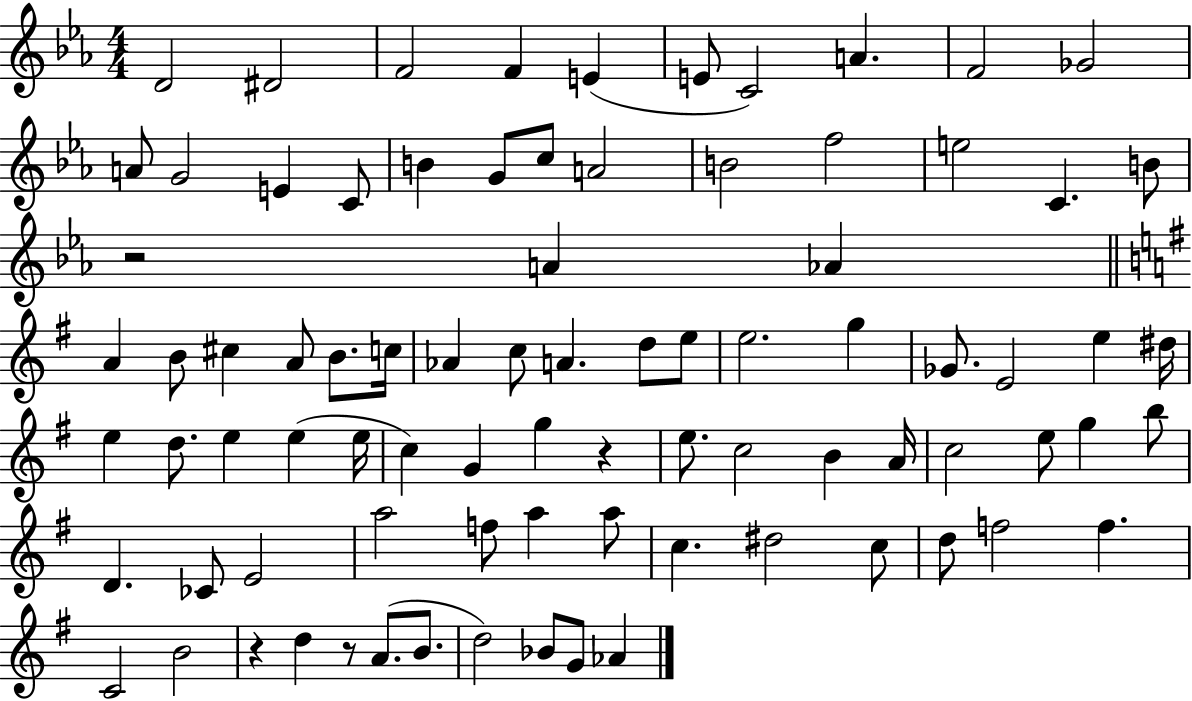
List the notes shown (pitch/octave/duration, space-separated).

D4/h D#4/h F4/h F4/q E4/q E4/e C4/h A4/q. F4/h Gb4/h A4/e G4/h E4/q C4/e B4/q G4/e C5/e A4/h B4/h F5/h E5/h C4/q. B4/e R/h A4/q Ab4/q A4/q B4/e C#5/q A4/e B4/e. C5/s Ab4/q C5/e A4/q. D5/e E5/e E5/h. G5/q Gb4/e. E4/h E5/q D#5/s E5/q D5/e. E5/q E5/q E5/s C5/q G4/q G5/q R/q E5/e. C5/h B4/q A4/s C5/h E5/e G5/q B5/e D4/q. Cb4/e E4/h A5/h F5/e A5/q A5/e C5/q. D#5/h C5/e D5/e F5/h F5/q. C4/h B4/h R/q D5/q R/e A4/e. B4/e. D5/h Bb4/e G4/e Ab4/q